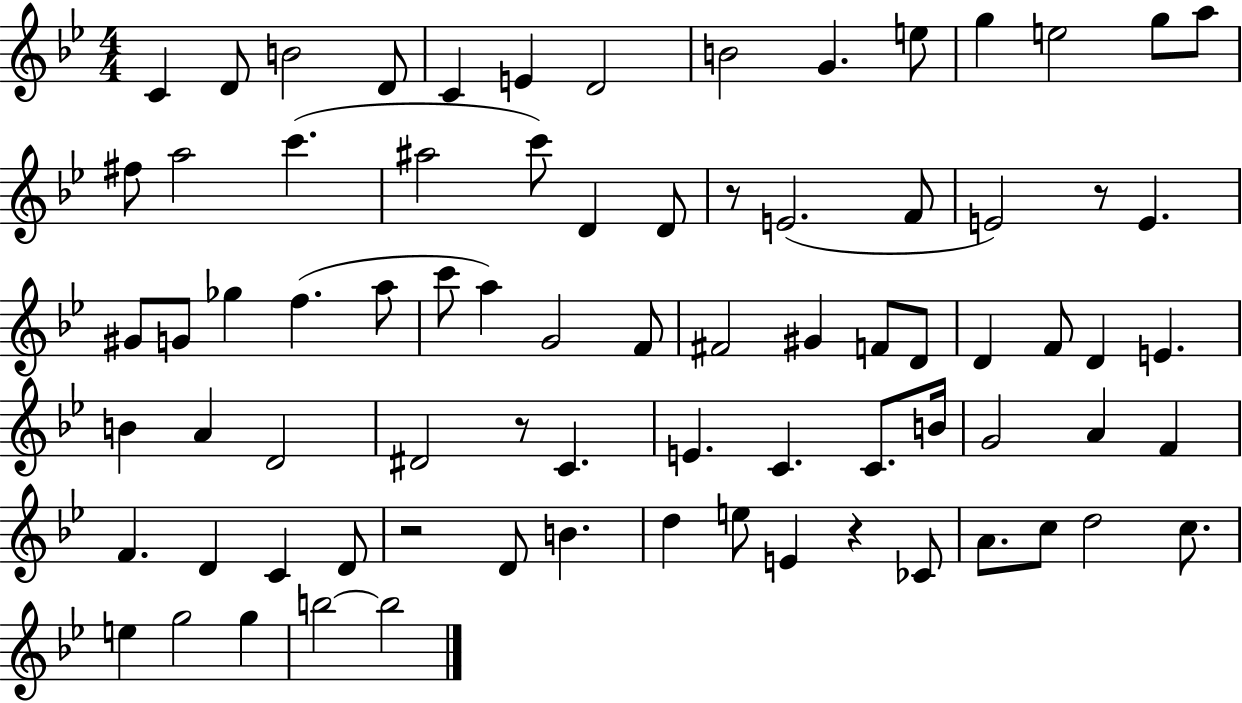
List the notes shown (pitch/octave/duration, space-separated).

C4/q D4/e B4/h D4/e C4/q E4/q D4/h B4/h G4/q. E5/e G5/q E5/h G5/e A5/e F#5/e A5/h C6/q. A#5/h C6/e D4/q D4/e R/e E4/h. F4/e E4/h R/e E4/q. G#4/e G4/e Gb5/q F5/q. A5/e C6/e A5/q G4/h F4/e F#4/h G#4/q F4/e D4/e D4/q F4/e D4/q E4/q. B4/q A4/q D4/h D#4/h R/e C4/q. E4/q. C4/q. C4/e. B4/s G4/h A4/q F4/q F4/q. D4/q C4/q D4/e R/h D4/e B4/q. D5/q E5/e E4/q R/q Cb4/e A4/e. C5/e D5/h C5/e. E5/q G5/h G5/q B5/h B5/h